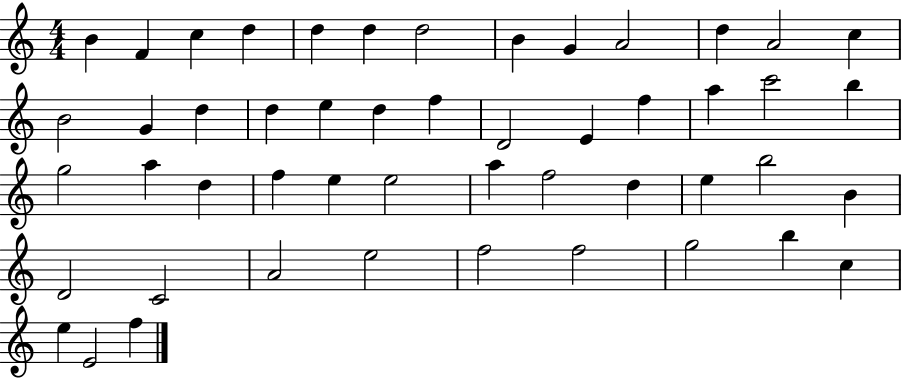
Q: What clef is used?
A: treble